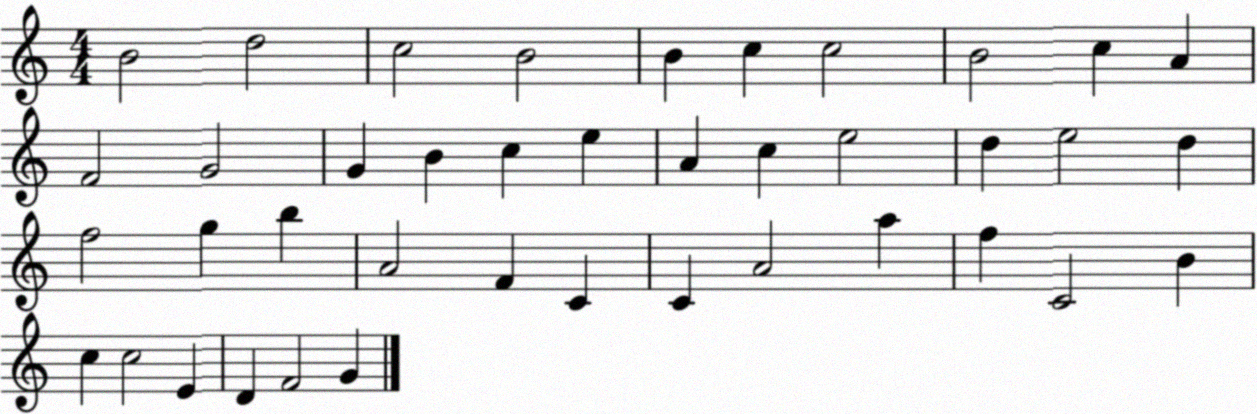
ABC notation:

X:1
T:
M:4/4
L:1/8
K:C
B4 d4 | c4 B4 | B2 c2 c4 | B4 c2 A2 |
F4 G4 | G2 B2 c2 e2 | A2 c2 e4 | d2 e4 d2 |
f4 g2 b2 | A4 F2 C2 | C2 A4 a2 | f2 C4 B2 |
c2 c4 E2 | D2 F4 G2 |]